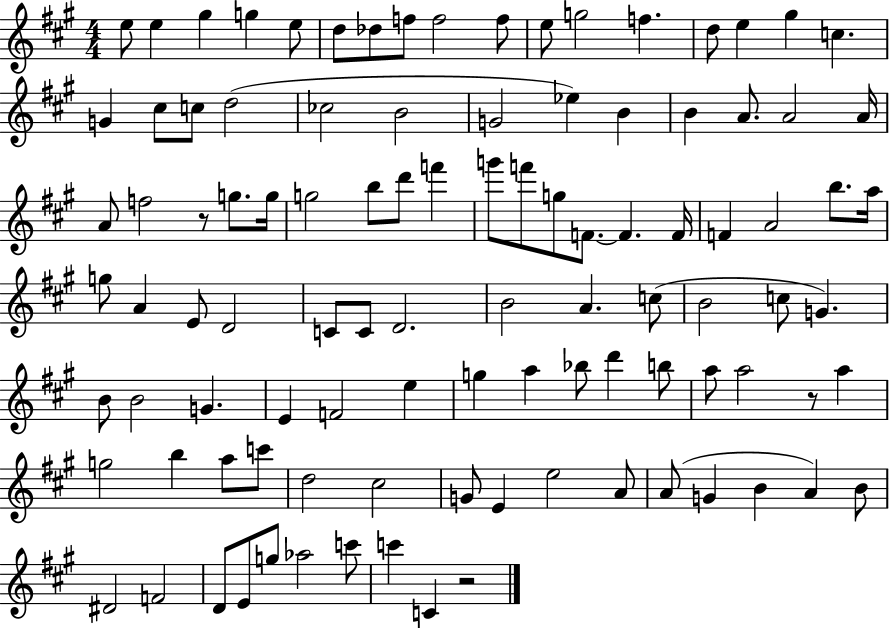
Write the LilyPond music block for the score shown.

{
  \clef treble
  \numericTimeSignature
  \time 4/4
  \key a \major
  e''8 e''4 gis''4 g''4 e''8 | d''8 des''8 f''8 f''2 f''8 | e''8 g''2 f''4. | d''8 e''4 gis''4 c''4. | \break g'4 cis''8 c''8 d''2( | ces''2 b'2 | g'2 ees''4) b'4 | b'4 a'8. a'2 a'16 | \break a'8 f''2 r8 g''8. g''16 | g''2 b''8 d'''8 f'''4 | g'''8 f'''8 g''8 f'8.~ f'4. f'16 | f'4 a'2 b''8. a''16 | \break g''8 a'4 e'8 d'2 | c'8 c'8 d'2. | b'2 a'4. c''8( | b'2 c''8 g'4.) | \break b'8 b'2 g'4. | e'4 f'2 e''4 | g''4 a''4 bes''8 d'''4 b''8 | a''8 a''2 r8 a''4 | \break g''2 b''4 a''8 c'''8 | d''2 cis''2 | g'8 e'4 e''2 a'8 | a'8( g'4 b'4 a'4) b'8 | \break dis'2 f'2 | d'8 e'8 g''8 aes''2 c'''8 | c'''4 c'4 r2 | \bar "|."
}